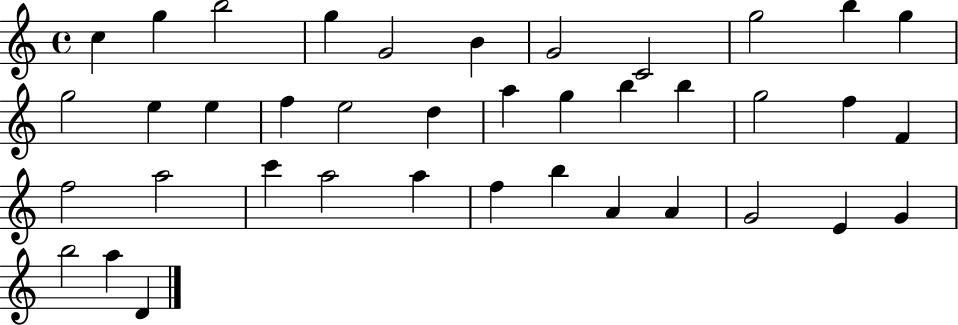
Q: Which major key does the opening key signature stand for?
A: C major